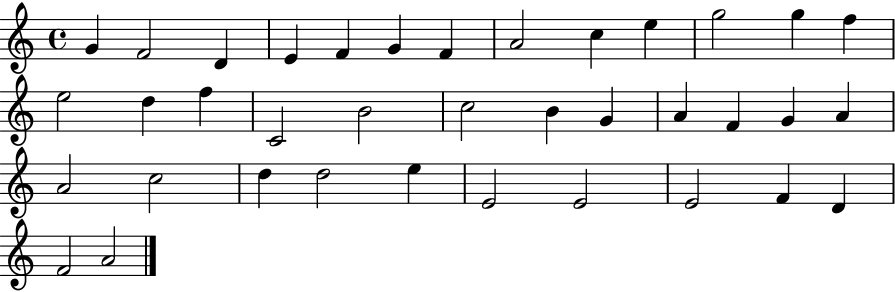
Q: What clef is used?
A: treble